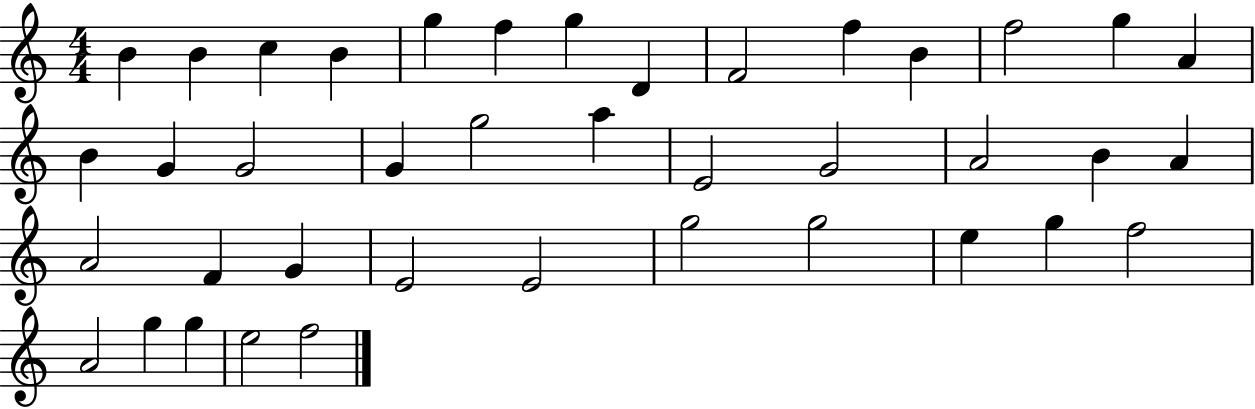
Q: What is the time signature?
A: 4/4